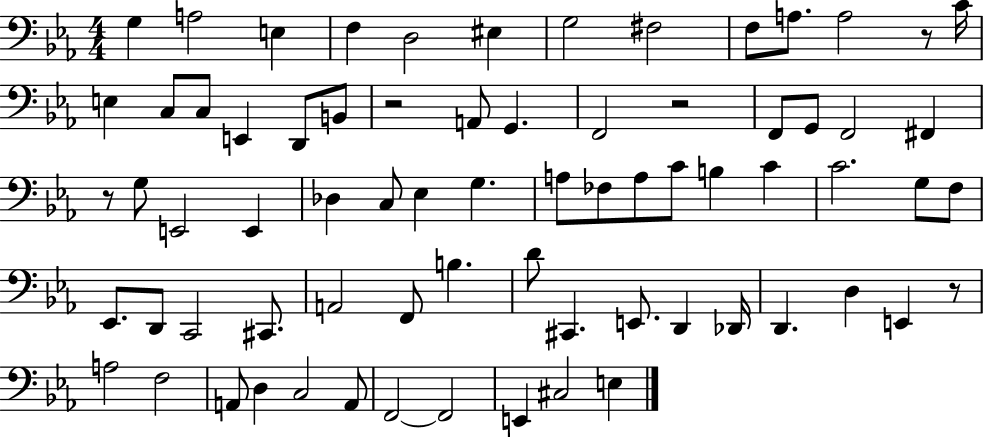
G3/q A3/h E3/q F3/q D3/h E#3/q G3/h F#3/h F3/e A3/e. A3/h R/e C4/s E3/q C3/e C3/e E2/q D2/e B2/e R/h A2/e G2/q. F2/h R/h F2/e G2/e F2/h F#2/q R/e G3/e E2/h E2/q Db3/q C3/e Eb3/q G3/q. A3/e Fb3/e A3/e C4/e B3/q C4/q C4/h. G3/e F3/e Eb2/e. D2/e C2/h C#2/e. A2/h F2/e B3/q. D4/e C#2/q. E2/e. D2/q Db2/s D2/q. D3/q E2/q R/e A3/h F3/h A2/e D3/q C3/h A2/e F2/h F2/h E2/q C#3/h E3/q